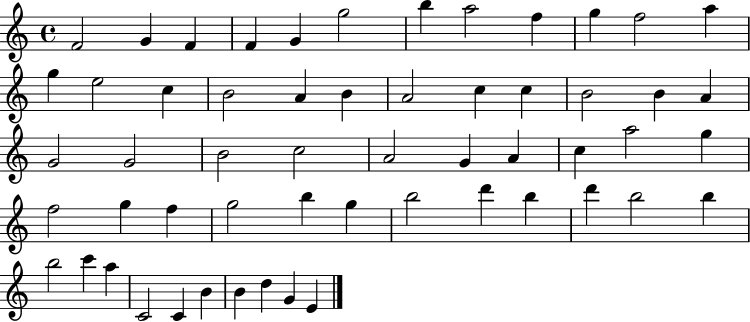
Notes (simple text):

F4/h G4/q F4/q F4/q G4/q G5/h B5/q A5/h F5/q G5/q F5/h A5/q G5/q E5/h C5/q B4/h A4/q B4/q A4/h C5/q C5/q B4/h B4/q A4/q G4/h G4/h B4/h C5/h A4/h G4/q A4/q C5/q A5/h G5/q F5/h G5/q F5/q G5/h B5/q G5/q B5/h D6/q B5/q D6/q B5/h B5/q B5/h C6/q A5/q C4/h C4/q B4/q B4/q D5/q G4/q E4/q